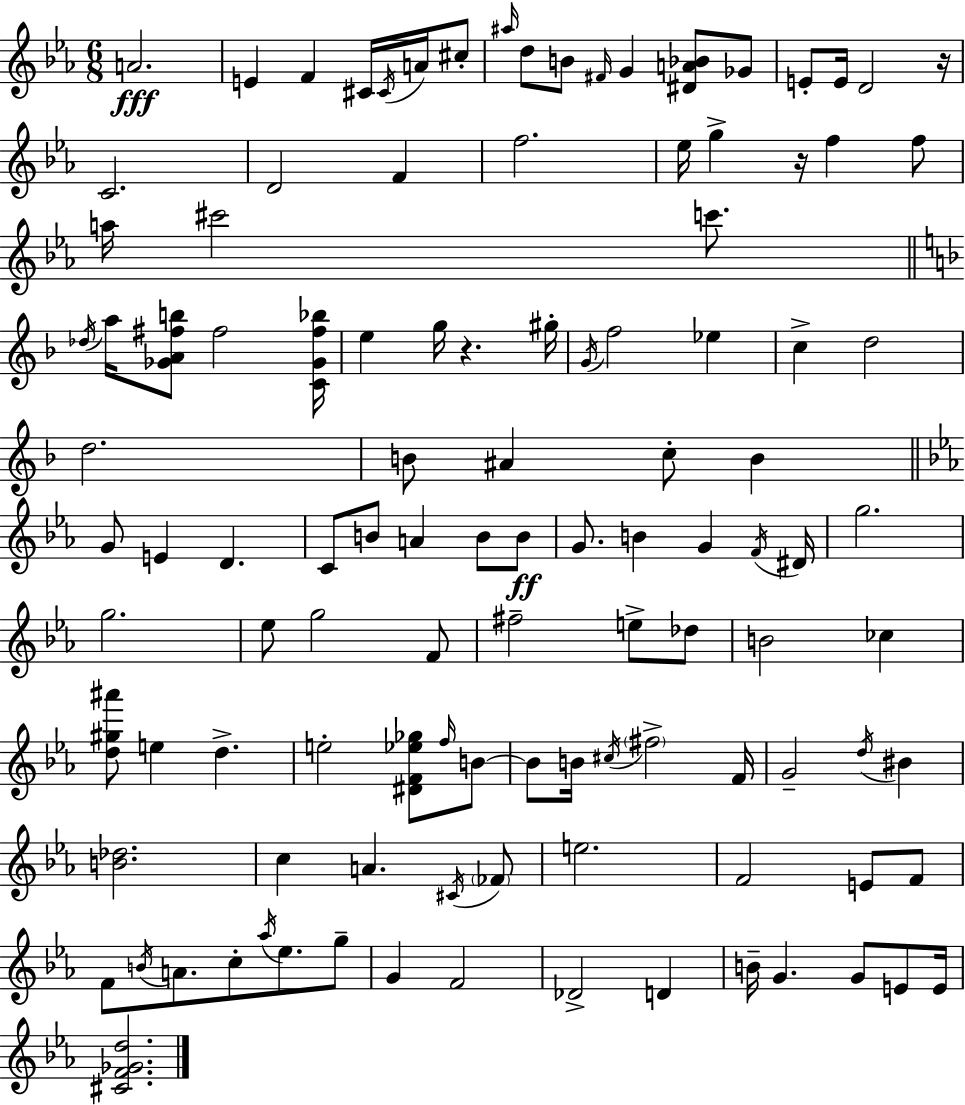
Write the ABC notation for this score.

X:1
T:
M:6/8
L:1/8
K:Cm
!fff!=A6 | =E2 F2 ^C/2 {/^C/2} =A/2 .^c | {^a/2} d =B {^F/2} G2 [^D=A_B] _G | .=E =E/2 D4 z/2 |
C6 | D4 F2 | f6 | e/2 !accent!g2 z/2 f2 f |
=a/2 ^c'4 =c'3/2 ||
K:Dm
{/_d/2} a/2 [_GA^f=b] ^f4 [C_G^f_b]/2 | e2 g/2 z3 .^g/2 | {/G/2} f4 _e2 | !accent!c2 d4 |
d6 | =B ^A2 .c =B2 ||
K:Eb
G =E2 D3 | C =B =A2 =B !ff!=B | G3/2 =B2 G2 {/F/2} ^D/2 | g6 |
g6 | e g4 F | !tenuto!^f4 !accent!=e _d | =B4 _c2 |
[d^g^a'] =e2 !accent!d3 | .=e4 [^DF_e_g] {f/2} =B- | =B =B/2 {/^c/2} !accent!^f4 =F/2 | !tenuto!G4 {/d/2} ^B2 |
[=B_d]6 | c2 =A3 {/^C/2} _F | =e6 | F4 =E F |
F {/=B/2} =A3/2 .c {/_a/2} e3/2 !tenuto!g | G2 F4 | !accent!_D4 =D2 | !tenuto!=B/2 G3 G =E =E/2 |
[^CF_Gd]6 |]